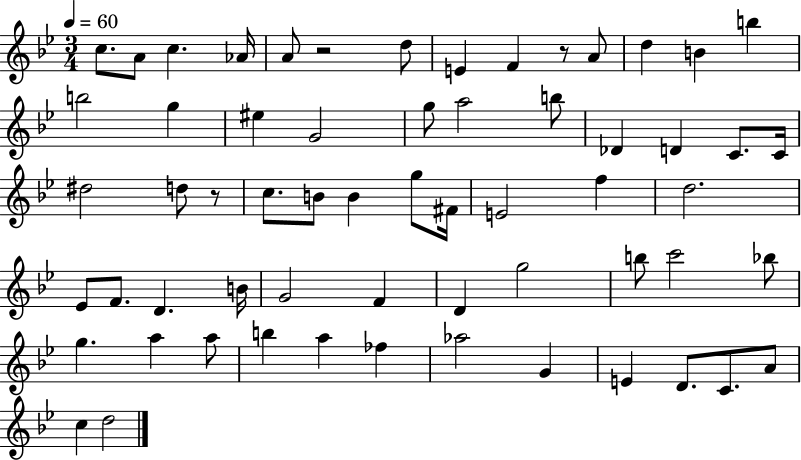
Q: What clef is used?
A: treble